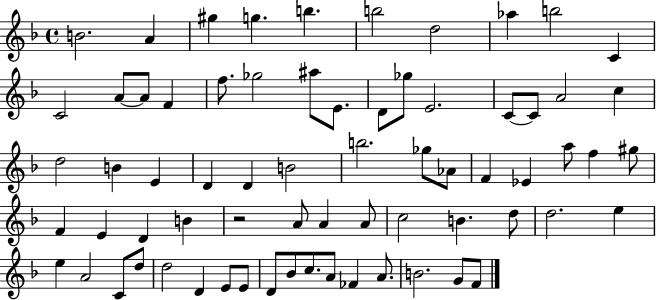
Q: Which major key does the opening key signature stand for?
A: F major